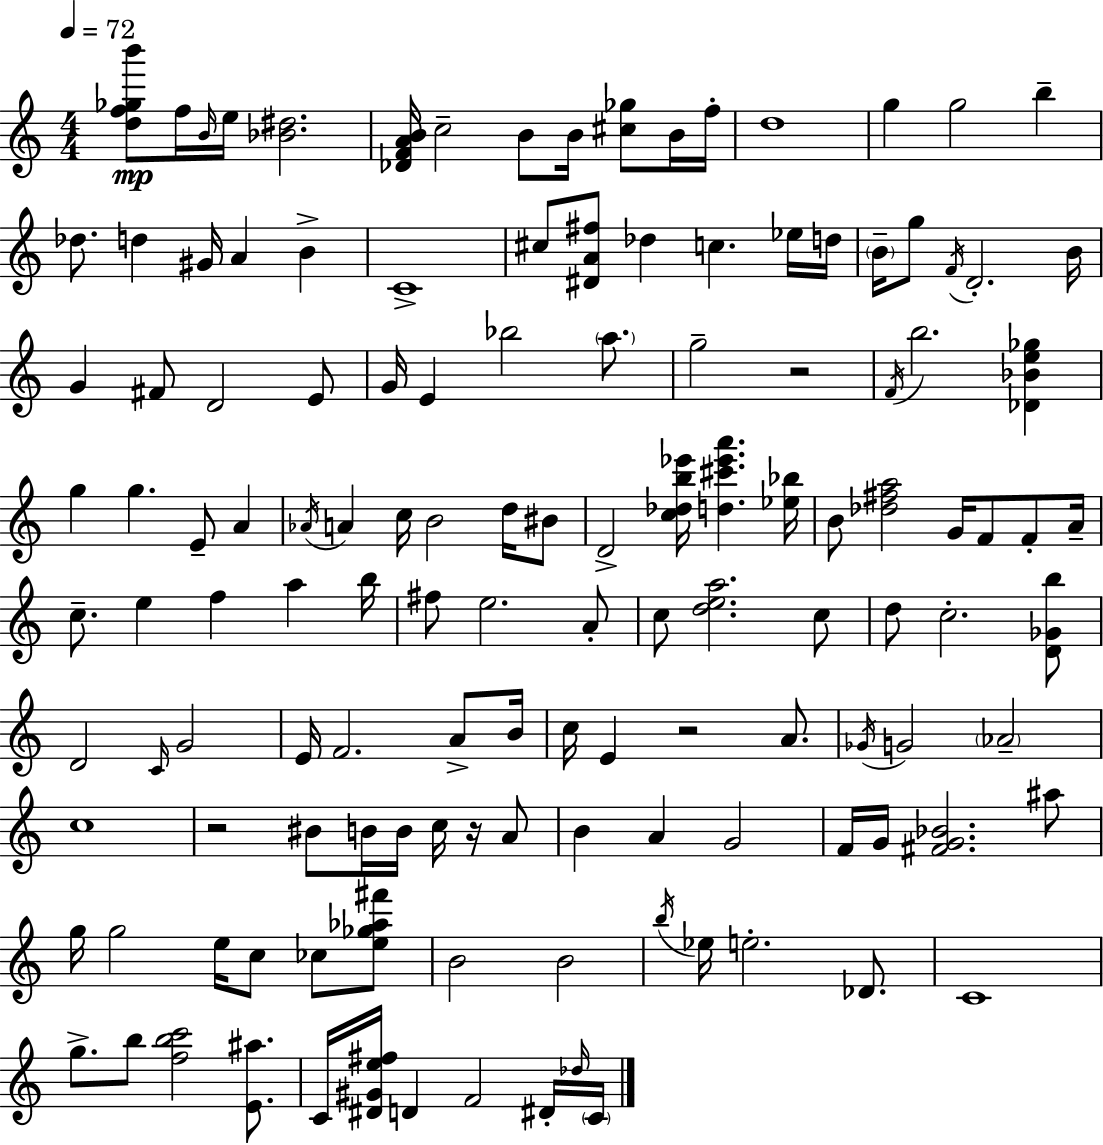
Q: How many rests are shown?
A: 4